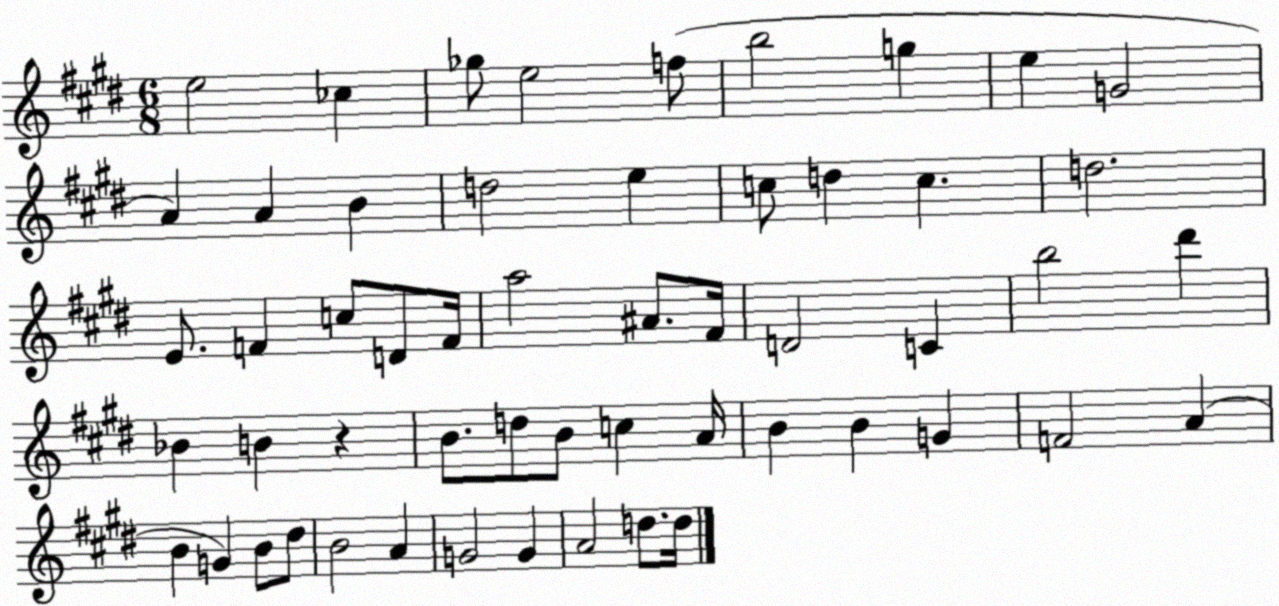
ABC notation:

X:1
T:
M:6/8
L:1/8
K:E
e4 _c2 | _g e4 (=f | b4 =g2 | e2 =G4 |
A2) A2 B2 | =d4 e2 | =c =d2 =c3 | =d6 |
E3/2 =F2 =c =D =F/2 | a4 ^A3/2 F/2 | =D4 =C2 | b4 d'2 |
_B2 =B2 z2 | B3/2 =d B =c2 A/2 | B2 B2 =G2 | =F4 (A2 |
B2 =G2) B d | B4 A2 | =G4 =G2 | A4 =d3/2 =d/2 |]